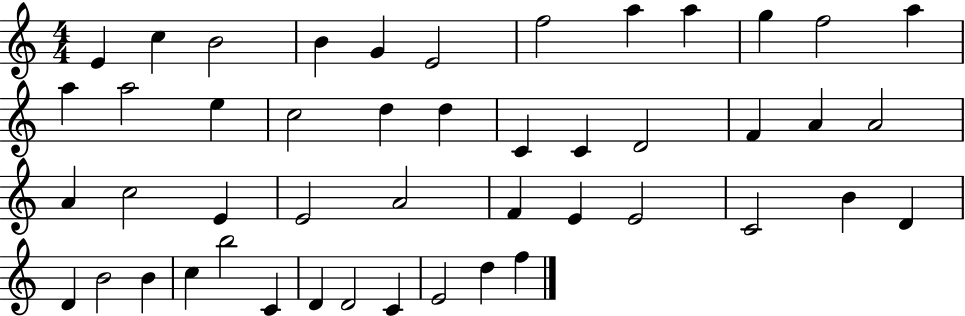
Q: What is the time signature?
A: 4/4